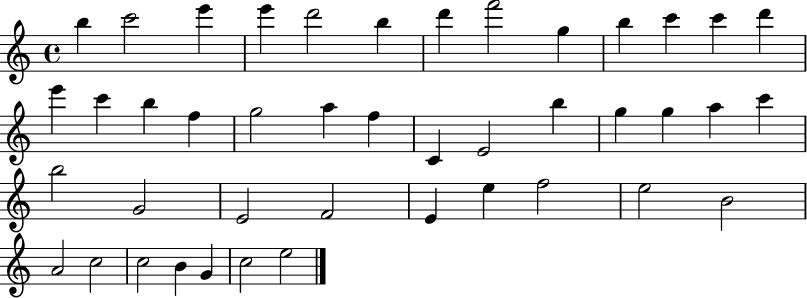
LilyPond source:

{
  \clef treble
  \time 4/4
  \defaultTimeSignature
  \key c \major
  b''4 c'''2 e'''4 | e'''4 d'''2 b''4 | d'''4 f'''2 g''4 | b''4 c'''4 c'''4 d'''4 | \break e'''4 c'''4 b''4 f''4 | g''2 a''4 f''4 | c'4 e'2 b''4 | g''4 g''4 a''4 c'''4 | \break b''2 g'2 | e'2 f'2 | e'4 e''4 f''2 | e''2 b'2 | \break a'2 c''2 | c''2 b'4 g'4 | c''2 e''2 | \bar "|."
}